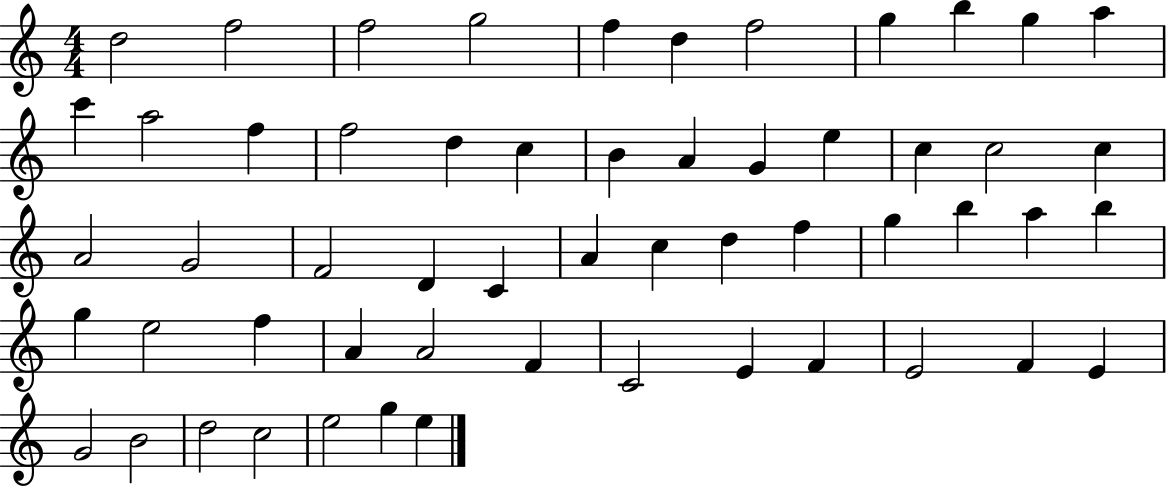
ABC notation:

X:1
T:
M:4/4
L:1/8
K:C
d4 f4 | f4 g4 | f2 d2 f4 | g2 b2 g2 a2 |
c'2 a4 f2 | f4 d2 c2 | B2 A2 G2 e2 | c2 c4 c2 |
A4 G4 | F4 D2 C2 | A2 c2 d2 f2 | g2 b2 a2 b2 |
g2 e4 f2 | A2 A4 F2 | C4 E2 F2 | E4 F2 E2 |
G4 B4 | d4 c4 | e4 g2 e2 |]